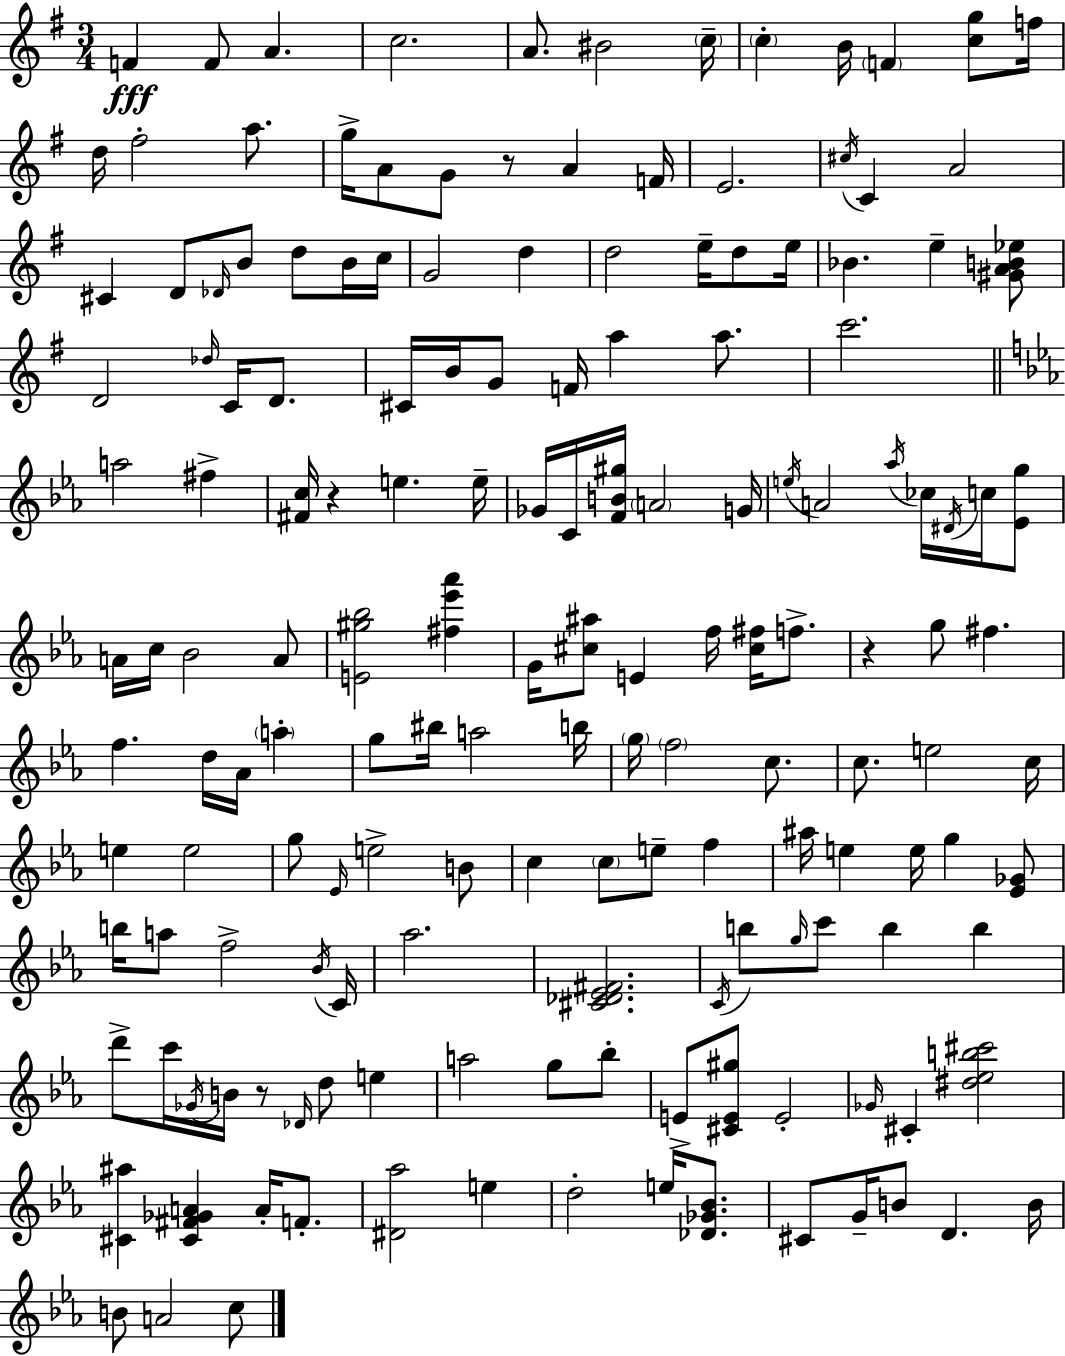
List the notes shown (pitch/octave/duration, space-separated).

F4/q F4/e A4/q. C5/h. A4/e. B#4/h C5/s C5/q B4/s F4/q [C5,G5]/e F5/s D5/s F#5/h A5/e. G5/s A4/e G4/e R/e A4/q F4/s E4/h. {C#5/s} C4/q A4/h C#4/q D4/e {Db4/s} B4/e D5/e B4/s C5/s G4/h D5/q D5/h E5/s D5/e E5/s Bb4/q. E5/q [G#4,A4,B4,Eb5]/e D4/h {Db5/s} C4/s D4/e. C#4/s B4/s G4/e F4/s A5/q A5/e. C6/h. A5/h F#5/q [F#4,C5]/s R/q E5/q. E5/s Gb4/s C4/s [F4,B4,G#5]/s A4/h G4/s {E5/s} A4/h {Ab5/s} Cb5/s {D#4/s} C5/s [Eb4,G5]/e A4/s C5/s Bb4/h A4/e [E4,G#5,Bb5]/h [F#5,Eb6,Ab6]/q G4/s [C#5,A#5]/e E4/q F5/s [C#5,F#5]/s F5/e. R/q G5/e F#5/q. F5/q. D5/s Ab4/s A5/q G5/e B#5/s A5/h B5/s G5/s F5/h C5/e. C5/e. E5/h C5/s E5/q E5/h G5/e {Eb4/s} E5/h B4/e C5/q C5/e E5/e F5/q A#5/s E5/q E5/s G5/q [Eb4,Gb4]/e B5/s A5/e F5/h {Bb4/s} C4/s Ab5/h. [C#4,Db4,Eb4,F#4]/h. {C4/s} B5/e {G5/s} C6/e B5/q B5/q D6/e C6/s {Gb4/s} B4/s R/e {Db4/s} D5/e E5/q A5/h G5/e Bb5/e E4/e [C#4,E4,G#5]/e E4/h {Gb4/s} C#4/q [D#5,Eb5,B5,C#6]/h [C#4,A#5]/q [C#4,F#4,Gb4,A4]/q A4/s F4/e. [D#4,Ab5]/h E5/q D5/h E5/s [Db4,Gb4,Bb4]/e. C#4/e G4/s B4/e D4/q. B4/s B4/e A4/h C5/e